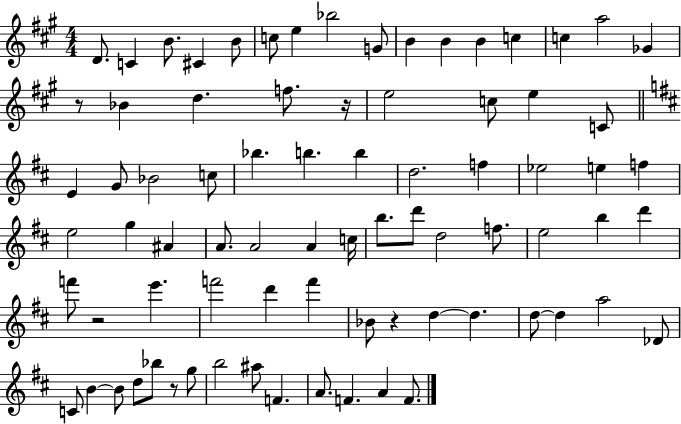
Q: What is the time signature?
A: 4/4